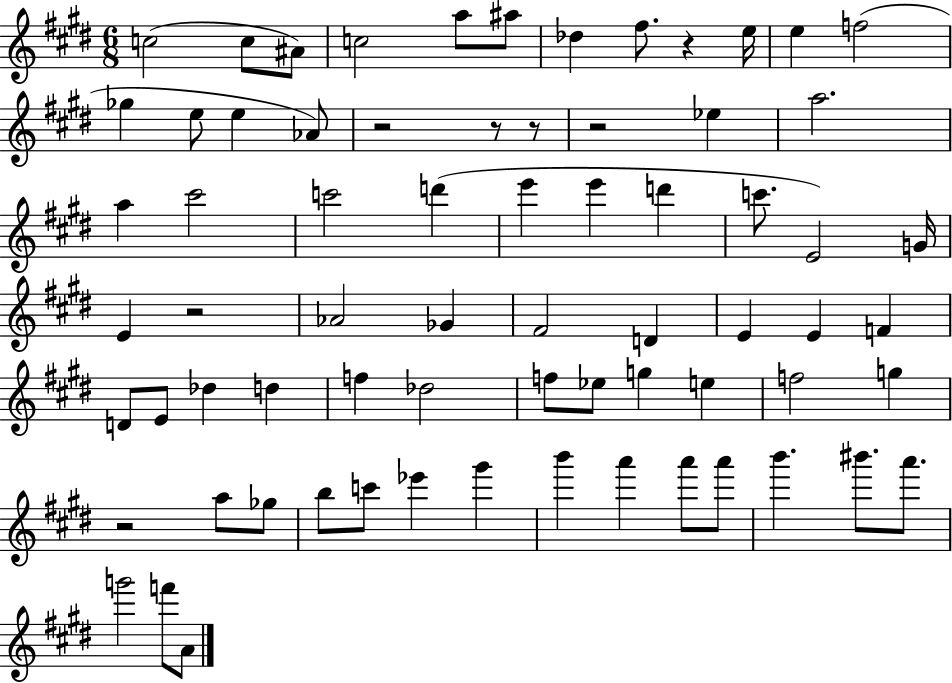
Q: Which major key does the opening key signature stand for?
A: E major